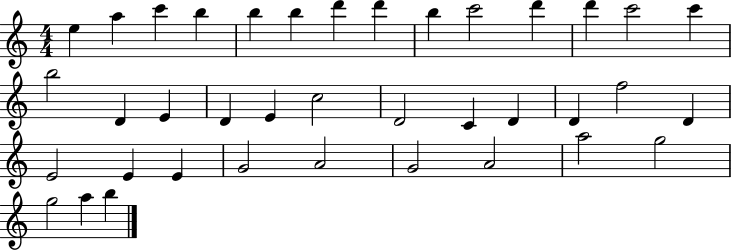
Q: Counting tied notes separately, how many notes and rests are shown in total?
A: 38